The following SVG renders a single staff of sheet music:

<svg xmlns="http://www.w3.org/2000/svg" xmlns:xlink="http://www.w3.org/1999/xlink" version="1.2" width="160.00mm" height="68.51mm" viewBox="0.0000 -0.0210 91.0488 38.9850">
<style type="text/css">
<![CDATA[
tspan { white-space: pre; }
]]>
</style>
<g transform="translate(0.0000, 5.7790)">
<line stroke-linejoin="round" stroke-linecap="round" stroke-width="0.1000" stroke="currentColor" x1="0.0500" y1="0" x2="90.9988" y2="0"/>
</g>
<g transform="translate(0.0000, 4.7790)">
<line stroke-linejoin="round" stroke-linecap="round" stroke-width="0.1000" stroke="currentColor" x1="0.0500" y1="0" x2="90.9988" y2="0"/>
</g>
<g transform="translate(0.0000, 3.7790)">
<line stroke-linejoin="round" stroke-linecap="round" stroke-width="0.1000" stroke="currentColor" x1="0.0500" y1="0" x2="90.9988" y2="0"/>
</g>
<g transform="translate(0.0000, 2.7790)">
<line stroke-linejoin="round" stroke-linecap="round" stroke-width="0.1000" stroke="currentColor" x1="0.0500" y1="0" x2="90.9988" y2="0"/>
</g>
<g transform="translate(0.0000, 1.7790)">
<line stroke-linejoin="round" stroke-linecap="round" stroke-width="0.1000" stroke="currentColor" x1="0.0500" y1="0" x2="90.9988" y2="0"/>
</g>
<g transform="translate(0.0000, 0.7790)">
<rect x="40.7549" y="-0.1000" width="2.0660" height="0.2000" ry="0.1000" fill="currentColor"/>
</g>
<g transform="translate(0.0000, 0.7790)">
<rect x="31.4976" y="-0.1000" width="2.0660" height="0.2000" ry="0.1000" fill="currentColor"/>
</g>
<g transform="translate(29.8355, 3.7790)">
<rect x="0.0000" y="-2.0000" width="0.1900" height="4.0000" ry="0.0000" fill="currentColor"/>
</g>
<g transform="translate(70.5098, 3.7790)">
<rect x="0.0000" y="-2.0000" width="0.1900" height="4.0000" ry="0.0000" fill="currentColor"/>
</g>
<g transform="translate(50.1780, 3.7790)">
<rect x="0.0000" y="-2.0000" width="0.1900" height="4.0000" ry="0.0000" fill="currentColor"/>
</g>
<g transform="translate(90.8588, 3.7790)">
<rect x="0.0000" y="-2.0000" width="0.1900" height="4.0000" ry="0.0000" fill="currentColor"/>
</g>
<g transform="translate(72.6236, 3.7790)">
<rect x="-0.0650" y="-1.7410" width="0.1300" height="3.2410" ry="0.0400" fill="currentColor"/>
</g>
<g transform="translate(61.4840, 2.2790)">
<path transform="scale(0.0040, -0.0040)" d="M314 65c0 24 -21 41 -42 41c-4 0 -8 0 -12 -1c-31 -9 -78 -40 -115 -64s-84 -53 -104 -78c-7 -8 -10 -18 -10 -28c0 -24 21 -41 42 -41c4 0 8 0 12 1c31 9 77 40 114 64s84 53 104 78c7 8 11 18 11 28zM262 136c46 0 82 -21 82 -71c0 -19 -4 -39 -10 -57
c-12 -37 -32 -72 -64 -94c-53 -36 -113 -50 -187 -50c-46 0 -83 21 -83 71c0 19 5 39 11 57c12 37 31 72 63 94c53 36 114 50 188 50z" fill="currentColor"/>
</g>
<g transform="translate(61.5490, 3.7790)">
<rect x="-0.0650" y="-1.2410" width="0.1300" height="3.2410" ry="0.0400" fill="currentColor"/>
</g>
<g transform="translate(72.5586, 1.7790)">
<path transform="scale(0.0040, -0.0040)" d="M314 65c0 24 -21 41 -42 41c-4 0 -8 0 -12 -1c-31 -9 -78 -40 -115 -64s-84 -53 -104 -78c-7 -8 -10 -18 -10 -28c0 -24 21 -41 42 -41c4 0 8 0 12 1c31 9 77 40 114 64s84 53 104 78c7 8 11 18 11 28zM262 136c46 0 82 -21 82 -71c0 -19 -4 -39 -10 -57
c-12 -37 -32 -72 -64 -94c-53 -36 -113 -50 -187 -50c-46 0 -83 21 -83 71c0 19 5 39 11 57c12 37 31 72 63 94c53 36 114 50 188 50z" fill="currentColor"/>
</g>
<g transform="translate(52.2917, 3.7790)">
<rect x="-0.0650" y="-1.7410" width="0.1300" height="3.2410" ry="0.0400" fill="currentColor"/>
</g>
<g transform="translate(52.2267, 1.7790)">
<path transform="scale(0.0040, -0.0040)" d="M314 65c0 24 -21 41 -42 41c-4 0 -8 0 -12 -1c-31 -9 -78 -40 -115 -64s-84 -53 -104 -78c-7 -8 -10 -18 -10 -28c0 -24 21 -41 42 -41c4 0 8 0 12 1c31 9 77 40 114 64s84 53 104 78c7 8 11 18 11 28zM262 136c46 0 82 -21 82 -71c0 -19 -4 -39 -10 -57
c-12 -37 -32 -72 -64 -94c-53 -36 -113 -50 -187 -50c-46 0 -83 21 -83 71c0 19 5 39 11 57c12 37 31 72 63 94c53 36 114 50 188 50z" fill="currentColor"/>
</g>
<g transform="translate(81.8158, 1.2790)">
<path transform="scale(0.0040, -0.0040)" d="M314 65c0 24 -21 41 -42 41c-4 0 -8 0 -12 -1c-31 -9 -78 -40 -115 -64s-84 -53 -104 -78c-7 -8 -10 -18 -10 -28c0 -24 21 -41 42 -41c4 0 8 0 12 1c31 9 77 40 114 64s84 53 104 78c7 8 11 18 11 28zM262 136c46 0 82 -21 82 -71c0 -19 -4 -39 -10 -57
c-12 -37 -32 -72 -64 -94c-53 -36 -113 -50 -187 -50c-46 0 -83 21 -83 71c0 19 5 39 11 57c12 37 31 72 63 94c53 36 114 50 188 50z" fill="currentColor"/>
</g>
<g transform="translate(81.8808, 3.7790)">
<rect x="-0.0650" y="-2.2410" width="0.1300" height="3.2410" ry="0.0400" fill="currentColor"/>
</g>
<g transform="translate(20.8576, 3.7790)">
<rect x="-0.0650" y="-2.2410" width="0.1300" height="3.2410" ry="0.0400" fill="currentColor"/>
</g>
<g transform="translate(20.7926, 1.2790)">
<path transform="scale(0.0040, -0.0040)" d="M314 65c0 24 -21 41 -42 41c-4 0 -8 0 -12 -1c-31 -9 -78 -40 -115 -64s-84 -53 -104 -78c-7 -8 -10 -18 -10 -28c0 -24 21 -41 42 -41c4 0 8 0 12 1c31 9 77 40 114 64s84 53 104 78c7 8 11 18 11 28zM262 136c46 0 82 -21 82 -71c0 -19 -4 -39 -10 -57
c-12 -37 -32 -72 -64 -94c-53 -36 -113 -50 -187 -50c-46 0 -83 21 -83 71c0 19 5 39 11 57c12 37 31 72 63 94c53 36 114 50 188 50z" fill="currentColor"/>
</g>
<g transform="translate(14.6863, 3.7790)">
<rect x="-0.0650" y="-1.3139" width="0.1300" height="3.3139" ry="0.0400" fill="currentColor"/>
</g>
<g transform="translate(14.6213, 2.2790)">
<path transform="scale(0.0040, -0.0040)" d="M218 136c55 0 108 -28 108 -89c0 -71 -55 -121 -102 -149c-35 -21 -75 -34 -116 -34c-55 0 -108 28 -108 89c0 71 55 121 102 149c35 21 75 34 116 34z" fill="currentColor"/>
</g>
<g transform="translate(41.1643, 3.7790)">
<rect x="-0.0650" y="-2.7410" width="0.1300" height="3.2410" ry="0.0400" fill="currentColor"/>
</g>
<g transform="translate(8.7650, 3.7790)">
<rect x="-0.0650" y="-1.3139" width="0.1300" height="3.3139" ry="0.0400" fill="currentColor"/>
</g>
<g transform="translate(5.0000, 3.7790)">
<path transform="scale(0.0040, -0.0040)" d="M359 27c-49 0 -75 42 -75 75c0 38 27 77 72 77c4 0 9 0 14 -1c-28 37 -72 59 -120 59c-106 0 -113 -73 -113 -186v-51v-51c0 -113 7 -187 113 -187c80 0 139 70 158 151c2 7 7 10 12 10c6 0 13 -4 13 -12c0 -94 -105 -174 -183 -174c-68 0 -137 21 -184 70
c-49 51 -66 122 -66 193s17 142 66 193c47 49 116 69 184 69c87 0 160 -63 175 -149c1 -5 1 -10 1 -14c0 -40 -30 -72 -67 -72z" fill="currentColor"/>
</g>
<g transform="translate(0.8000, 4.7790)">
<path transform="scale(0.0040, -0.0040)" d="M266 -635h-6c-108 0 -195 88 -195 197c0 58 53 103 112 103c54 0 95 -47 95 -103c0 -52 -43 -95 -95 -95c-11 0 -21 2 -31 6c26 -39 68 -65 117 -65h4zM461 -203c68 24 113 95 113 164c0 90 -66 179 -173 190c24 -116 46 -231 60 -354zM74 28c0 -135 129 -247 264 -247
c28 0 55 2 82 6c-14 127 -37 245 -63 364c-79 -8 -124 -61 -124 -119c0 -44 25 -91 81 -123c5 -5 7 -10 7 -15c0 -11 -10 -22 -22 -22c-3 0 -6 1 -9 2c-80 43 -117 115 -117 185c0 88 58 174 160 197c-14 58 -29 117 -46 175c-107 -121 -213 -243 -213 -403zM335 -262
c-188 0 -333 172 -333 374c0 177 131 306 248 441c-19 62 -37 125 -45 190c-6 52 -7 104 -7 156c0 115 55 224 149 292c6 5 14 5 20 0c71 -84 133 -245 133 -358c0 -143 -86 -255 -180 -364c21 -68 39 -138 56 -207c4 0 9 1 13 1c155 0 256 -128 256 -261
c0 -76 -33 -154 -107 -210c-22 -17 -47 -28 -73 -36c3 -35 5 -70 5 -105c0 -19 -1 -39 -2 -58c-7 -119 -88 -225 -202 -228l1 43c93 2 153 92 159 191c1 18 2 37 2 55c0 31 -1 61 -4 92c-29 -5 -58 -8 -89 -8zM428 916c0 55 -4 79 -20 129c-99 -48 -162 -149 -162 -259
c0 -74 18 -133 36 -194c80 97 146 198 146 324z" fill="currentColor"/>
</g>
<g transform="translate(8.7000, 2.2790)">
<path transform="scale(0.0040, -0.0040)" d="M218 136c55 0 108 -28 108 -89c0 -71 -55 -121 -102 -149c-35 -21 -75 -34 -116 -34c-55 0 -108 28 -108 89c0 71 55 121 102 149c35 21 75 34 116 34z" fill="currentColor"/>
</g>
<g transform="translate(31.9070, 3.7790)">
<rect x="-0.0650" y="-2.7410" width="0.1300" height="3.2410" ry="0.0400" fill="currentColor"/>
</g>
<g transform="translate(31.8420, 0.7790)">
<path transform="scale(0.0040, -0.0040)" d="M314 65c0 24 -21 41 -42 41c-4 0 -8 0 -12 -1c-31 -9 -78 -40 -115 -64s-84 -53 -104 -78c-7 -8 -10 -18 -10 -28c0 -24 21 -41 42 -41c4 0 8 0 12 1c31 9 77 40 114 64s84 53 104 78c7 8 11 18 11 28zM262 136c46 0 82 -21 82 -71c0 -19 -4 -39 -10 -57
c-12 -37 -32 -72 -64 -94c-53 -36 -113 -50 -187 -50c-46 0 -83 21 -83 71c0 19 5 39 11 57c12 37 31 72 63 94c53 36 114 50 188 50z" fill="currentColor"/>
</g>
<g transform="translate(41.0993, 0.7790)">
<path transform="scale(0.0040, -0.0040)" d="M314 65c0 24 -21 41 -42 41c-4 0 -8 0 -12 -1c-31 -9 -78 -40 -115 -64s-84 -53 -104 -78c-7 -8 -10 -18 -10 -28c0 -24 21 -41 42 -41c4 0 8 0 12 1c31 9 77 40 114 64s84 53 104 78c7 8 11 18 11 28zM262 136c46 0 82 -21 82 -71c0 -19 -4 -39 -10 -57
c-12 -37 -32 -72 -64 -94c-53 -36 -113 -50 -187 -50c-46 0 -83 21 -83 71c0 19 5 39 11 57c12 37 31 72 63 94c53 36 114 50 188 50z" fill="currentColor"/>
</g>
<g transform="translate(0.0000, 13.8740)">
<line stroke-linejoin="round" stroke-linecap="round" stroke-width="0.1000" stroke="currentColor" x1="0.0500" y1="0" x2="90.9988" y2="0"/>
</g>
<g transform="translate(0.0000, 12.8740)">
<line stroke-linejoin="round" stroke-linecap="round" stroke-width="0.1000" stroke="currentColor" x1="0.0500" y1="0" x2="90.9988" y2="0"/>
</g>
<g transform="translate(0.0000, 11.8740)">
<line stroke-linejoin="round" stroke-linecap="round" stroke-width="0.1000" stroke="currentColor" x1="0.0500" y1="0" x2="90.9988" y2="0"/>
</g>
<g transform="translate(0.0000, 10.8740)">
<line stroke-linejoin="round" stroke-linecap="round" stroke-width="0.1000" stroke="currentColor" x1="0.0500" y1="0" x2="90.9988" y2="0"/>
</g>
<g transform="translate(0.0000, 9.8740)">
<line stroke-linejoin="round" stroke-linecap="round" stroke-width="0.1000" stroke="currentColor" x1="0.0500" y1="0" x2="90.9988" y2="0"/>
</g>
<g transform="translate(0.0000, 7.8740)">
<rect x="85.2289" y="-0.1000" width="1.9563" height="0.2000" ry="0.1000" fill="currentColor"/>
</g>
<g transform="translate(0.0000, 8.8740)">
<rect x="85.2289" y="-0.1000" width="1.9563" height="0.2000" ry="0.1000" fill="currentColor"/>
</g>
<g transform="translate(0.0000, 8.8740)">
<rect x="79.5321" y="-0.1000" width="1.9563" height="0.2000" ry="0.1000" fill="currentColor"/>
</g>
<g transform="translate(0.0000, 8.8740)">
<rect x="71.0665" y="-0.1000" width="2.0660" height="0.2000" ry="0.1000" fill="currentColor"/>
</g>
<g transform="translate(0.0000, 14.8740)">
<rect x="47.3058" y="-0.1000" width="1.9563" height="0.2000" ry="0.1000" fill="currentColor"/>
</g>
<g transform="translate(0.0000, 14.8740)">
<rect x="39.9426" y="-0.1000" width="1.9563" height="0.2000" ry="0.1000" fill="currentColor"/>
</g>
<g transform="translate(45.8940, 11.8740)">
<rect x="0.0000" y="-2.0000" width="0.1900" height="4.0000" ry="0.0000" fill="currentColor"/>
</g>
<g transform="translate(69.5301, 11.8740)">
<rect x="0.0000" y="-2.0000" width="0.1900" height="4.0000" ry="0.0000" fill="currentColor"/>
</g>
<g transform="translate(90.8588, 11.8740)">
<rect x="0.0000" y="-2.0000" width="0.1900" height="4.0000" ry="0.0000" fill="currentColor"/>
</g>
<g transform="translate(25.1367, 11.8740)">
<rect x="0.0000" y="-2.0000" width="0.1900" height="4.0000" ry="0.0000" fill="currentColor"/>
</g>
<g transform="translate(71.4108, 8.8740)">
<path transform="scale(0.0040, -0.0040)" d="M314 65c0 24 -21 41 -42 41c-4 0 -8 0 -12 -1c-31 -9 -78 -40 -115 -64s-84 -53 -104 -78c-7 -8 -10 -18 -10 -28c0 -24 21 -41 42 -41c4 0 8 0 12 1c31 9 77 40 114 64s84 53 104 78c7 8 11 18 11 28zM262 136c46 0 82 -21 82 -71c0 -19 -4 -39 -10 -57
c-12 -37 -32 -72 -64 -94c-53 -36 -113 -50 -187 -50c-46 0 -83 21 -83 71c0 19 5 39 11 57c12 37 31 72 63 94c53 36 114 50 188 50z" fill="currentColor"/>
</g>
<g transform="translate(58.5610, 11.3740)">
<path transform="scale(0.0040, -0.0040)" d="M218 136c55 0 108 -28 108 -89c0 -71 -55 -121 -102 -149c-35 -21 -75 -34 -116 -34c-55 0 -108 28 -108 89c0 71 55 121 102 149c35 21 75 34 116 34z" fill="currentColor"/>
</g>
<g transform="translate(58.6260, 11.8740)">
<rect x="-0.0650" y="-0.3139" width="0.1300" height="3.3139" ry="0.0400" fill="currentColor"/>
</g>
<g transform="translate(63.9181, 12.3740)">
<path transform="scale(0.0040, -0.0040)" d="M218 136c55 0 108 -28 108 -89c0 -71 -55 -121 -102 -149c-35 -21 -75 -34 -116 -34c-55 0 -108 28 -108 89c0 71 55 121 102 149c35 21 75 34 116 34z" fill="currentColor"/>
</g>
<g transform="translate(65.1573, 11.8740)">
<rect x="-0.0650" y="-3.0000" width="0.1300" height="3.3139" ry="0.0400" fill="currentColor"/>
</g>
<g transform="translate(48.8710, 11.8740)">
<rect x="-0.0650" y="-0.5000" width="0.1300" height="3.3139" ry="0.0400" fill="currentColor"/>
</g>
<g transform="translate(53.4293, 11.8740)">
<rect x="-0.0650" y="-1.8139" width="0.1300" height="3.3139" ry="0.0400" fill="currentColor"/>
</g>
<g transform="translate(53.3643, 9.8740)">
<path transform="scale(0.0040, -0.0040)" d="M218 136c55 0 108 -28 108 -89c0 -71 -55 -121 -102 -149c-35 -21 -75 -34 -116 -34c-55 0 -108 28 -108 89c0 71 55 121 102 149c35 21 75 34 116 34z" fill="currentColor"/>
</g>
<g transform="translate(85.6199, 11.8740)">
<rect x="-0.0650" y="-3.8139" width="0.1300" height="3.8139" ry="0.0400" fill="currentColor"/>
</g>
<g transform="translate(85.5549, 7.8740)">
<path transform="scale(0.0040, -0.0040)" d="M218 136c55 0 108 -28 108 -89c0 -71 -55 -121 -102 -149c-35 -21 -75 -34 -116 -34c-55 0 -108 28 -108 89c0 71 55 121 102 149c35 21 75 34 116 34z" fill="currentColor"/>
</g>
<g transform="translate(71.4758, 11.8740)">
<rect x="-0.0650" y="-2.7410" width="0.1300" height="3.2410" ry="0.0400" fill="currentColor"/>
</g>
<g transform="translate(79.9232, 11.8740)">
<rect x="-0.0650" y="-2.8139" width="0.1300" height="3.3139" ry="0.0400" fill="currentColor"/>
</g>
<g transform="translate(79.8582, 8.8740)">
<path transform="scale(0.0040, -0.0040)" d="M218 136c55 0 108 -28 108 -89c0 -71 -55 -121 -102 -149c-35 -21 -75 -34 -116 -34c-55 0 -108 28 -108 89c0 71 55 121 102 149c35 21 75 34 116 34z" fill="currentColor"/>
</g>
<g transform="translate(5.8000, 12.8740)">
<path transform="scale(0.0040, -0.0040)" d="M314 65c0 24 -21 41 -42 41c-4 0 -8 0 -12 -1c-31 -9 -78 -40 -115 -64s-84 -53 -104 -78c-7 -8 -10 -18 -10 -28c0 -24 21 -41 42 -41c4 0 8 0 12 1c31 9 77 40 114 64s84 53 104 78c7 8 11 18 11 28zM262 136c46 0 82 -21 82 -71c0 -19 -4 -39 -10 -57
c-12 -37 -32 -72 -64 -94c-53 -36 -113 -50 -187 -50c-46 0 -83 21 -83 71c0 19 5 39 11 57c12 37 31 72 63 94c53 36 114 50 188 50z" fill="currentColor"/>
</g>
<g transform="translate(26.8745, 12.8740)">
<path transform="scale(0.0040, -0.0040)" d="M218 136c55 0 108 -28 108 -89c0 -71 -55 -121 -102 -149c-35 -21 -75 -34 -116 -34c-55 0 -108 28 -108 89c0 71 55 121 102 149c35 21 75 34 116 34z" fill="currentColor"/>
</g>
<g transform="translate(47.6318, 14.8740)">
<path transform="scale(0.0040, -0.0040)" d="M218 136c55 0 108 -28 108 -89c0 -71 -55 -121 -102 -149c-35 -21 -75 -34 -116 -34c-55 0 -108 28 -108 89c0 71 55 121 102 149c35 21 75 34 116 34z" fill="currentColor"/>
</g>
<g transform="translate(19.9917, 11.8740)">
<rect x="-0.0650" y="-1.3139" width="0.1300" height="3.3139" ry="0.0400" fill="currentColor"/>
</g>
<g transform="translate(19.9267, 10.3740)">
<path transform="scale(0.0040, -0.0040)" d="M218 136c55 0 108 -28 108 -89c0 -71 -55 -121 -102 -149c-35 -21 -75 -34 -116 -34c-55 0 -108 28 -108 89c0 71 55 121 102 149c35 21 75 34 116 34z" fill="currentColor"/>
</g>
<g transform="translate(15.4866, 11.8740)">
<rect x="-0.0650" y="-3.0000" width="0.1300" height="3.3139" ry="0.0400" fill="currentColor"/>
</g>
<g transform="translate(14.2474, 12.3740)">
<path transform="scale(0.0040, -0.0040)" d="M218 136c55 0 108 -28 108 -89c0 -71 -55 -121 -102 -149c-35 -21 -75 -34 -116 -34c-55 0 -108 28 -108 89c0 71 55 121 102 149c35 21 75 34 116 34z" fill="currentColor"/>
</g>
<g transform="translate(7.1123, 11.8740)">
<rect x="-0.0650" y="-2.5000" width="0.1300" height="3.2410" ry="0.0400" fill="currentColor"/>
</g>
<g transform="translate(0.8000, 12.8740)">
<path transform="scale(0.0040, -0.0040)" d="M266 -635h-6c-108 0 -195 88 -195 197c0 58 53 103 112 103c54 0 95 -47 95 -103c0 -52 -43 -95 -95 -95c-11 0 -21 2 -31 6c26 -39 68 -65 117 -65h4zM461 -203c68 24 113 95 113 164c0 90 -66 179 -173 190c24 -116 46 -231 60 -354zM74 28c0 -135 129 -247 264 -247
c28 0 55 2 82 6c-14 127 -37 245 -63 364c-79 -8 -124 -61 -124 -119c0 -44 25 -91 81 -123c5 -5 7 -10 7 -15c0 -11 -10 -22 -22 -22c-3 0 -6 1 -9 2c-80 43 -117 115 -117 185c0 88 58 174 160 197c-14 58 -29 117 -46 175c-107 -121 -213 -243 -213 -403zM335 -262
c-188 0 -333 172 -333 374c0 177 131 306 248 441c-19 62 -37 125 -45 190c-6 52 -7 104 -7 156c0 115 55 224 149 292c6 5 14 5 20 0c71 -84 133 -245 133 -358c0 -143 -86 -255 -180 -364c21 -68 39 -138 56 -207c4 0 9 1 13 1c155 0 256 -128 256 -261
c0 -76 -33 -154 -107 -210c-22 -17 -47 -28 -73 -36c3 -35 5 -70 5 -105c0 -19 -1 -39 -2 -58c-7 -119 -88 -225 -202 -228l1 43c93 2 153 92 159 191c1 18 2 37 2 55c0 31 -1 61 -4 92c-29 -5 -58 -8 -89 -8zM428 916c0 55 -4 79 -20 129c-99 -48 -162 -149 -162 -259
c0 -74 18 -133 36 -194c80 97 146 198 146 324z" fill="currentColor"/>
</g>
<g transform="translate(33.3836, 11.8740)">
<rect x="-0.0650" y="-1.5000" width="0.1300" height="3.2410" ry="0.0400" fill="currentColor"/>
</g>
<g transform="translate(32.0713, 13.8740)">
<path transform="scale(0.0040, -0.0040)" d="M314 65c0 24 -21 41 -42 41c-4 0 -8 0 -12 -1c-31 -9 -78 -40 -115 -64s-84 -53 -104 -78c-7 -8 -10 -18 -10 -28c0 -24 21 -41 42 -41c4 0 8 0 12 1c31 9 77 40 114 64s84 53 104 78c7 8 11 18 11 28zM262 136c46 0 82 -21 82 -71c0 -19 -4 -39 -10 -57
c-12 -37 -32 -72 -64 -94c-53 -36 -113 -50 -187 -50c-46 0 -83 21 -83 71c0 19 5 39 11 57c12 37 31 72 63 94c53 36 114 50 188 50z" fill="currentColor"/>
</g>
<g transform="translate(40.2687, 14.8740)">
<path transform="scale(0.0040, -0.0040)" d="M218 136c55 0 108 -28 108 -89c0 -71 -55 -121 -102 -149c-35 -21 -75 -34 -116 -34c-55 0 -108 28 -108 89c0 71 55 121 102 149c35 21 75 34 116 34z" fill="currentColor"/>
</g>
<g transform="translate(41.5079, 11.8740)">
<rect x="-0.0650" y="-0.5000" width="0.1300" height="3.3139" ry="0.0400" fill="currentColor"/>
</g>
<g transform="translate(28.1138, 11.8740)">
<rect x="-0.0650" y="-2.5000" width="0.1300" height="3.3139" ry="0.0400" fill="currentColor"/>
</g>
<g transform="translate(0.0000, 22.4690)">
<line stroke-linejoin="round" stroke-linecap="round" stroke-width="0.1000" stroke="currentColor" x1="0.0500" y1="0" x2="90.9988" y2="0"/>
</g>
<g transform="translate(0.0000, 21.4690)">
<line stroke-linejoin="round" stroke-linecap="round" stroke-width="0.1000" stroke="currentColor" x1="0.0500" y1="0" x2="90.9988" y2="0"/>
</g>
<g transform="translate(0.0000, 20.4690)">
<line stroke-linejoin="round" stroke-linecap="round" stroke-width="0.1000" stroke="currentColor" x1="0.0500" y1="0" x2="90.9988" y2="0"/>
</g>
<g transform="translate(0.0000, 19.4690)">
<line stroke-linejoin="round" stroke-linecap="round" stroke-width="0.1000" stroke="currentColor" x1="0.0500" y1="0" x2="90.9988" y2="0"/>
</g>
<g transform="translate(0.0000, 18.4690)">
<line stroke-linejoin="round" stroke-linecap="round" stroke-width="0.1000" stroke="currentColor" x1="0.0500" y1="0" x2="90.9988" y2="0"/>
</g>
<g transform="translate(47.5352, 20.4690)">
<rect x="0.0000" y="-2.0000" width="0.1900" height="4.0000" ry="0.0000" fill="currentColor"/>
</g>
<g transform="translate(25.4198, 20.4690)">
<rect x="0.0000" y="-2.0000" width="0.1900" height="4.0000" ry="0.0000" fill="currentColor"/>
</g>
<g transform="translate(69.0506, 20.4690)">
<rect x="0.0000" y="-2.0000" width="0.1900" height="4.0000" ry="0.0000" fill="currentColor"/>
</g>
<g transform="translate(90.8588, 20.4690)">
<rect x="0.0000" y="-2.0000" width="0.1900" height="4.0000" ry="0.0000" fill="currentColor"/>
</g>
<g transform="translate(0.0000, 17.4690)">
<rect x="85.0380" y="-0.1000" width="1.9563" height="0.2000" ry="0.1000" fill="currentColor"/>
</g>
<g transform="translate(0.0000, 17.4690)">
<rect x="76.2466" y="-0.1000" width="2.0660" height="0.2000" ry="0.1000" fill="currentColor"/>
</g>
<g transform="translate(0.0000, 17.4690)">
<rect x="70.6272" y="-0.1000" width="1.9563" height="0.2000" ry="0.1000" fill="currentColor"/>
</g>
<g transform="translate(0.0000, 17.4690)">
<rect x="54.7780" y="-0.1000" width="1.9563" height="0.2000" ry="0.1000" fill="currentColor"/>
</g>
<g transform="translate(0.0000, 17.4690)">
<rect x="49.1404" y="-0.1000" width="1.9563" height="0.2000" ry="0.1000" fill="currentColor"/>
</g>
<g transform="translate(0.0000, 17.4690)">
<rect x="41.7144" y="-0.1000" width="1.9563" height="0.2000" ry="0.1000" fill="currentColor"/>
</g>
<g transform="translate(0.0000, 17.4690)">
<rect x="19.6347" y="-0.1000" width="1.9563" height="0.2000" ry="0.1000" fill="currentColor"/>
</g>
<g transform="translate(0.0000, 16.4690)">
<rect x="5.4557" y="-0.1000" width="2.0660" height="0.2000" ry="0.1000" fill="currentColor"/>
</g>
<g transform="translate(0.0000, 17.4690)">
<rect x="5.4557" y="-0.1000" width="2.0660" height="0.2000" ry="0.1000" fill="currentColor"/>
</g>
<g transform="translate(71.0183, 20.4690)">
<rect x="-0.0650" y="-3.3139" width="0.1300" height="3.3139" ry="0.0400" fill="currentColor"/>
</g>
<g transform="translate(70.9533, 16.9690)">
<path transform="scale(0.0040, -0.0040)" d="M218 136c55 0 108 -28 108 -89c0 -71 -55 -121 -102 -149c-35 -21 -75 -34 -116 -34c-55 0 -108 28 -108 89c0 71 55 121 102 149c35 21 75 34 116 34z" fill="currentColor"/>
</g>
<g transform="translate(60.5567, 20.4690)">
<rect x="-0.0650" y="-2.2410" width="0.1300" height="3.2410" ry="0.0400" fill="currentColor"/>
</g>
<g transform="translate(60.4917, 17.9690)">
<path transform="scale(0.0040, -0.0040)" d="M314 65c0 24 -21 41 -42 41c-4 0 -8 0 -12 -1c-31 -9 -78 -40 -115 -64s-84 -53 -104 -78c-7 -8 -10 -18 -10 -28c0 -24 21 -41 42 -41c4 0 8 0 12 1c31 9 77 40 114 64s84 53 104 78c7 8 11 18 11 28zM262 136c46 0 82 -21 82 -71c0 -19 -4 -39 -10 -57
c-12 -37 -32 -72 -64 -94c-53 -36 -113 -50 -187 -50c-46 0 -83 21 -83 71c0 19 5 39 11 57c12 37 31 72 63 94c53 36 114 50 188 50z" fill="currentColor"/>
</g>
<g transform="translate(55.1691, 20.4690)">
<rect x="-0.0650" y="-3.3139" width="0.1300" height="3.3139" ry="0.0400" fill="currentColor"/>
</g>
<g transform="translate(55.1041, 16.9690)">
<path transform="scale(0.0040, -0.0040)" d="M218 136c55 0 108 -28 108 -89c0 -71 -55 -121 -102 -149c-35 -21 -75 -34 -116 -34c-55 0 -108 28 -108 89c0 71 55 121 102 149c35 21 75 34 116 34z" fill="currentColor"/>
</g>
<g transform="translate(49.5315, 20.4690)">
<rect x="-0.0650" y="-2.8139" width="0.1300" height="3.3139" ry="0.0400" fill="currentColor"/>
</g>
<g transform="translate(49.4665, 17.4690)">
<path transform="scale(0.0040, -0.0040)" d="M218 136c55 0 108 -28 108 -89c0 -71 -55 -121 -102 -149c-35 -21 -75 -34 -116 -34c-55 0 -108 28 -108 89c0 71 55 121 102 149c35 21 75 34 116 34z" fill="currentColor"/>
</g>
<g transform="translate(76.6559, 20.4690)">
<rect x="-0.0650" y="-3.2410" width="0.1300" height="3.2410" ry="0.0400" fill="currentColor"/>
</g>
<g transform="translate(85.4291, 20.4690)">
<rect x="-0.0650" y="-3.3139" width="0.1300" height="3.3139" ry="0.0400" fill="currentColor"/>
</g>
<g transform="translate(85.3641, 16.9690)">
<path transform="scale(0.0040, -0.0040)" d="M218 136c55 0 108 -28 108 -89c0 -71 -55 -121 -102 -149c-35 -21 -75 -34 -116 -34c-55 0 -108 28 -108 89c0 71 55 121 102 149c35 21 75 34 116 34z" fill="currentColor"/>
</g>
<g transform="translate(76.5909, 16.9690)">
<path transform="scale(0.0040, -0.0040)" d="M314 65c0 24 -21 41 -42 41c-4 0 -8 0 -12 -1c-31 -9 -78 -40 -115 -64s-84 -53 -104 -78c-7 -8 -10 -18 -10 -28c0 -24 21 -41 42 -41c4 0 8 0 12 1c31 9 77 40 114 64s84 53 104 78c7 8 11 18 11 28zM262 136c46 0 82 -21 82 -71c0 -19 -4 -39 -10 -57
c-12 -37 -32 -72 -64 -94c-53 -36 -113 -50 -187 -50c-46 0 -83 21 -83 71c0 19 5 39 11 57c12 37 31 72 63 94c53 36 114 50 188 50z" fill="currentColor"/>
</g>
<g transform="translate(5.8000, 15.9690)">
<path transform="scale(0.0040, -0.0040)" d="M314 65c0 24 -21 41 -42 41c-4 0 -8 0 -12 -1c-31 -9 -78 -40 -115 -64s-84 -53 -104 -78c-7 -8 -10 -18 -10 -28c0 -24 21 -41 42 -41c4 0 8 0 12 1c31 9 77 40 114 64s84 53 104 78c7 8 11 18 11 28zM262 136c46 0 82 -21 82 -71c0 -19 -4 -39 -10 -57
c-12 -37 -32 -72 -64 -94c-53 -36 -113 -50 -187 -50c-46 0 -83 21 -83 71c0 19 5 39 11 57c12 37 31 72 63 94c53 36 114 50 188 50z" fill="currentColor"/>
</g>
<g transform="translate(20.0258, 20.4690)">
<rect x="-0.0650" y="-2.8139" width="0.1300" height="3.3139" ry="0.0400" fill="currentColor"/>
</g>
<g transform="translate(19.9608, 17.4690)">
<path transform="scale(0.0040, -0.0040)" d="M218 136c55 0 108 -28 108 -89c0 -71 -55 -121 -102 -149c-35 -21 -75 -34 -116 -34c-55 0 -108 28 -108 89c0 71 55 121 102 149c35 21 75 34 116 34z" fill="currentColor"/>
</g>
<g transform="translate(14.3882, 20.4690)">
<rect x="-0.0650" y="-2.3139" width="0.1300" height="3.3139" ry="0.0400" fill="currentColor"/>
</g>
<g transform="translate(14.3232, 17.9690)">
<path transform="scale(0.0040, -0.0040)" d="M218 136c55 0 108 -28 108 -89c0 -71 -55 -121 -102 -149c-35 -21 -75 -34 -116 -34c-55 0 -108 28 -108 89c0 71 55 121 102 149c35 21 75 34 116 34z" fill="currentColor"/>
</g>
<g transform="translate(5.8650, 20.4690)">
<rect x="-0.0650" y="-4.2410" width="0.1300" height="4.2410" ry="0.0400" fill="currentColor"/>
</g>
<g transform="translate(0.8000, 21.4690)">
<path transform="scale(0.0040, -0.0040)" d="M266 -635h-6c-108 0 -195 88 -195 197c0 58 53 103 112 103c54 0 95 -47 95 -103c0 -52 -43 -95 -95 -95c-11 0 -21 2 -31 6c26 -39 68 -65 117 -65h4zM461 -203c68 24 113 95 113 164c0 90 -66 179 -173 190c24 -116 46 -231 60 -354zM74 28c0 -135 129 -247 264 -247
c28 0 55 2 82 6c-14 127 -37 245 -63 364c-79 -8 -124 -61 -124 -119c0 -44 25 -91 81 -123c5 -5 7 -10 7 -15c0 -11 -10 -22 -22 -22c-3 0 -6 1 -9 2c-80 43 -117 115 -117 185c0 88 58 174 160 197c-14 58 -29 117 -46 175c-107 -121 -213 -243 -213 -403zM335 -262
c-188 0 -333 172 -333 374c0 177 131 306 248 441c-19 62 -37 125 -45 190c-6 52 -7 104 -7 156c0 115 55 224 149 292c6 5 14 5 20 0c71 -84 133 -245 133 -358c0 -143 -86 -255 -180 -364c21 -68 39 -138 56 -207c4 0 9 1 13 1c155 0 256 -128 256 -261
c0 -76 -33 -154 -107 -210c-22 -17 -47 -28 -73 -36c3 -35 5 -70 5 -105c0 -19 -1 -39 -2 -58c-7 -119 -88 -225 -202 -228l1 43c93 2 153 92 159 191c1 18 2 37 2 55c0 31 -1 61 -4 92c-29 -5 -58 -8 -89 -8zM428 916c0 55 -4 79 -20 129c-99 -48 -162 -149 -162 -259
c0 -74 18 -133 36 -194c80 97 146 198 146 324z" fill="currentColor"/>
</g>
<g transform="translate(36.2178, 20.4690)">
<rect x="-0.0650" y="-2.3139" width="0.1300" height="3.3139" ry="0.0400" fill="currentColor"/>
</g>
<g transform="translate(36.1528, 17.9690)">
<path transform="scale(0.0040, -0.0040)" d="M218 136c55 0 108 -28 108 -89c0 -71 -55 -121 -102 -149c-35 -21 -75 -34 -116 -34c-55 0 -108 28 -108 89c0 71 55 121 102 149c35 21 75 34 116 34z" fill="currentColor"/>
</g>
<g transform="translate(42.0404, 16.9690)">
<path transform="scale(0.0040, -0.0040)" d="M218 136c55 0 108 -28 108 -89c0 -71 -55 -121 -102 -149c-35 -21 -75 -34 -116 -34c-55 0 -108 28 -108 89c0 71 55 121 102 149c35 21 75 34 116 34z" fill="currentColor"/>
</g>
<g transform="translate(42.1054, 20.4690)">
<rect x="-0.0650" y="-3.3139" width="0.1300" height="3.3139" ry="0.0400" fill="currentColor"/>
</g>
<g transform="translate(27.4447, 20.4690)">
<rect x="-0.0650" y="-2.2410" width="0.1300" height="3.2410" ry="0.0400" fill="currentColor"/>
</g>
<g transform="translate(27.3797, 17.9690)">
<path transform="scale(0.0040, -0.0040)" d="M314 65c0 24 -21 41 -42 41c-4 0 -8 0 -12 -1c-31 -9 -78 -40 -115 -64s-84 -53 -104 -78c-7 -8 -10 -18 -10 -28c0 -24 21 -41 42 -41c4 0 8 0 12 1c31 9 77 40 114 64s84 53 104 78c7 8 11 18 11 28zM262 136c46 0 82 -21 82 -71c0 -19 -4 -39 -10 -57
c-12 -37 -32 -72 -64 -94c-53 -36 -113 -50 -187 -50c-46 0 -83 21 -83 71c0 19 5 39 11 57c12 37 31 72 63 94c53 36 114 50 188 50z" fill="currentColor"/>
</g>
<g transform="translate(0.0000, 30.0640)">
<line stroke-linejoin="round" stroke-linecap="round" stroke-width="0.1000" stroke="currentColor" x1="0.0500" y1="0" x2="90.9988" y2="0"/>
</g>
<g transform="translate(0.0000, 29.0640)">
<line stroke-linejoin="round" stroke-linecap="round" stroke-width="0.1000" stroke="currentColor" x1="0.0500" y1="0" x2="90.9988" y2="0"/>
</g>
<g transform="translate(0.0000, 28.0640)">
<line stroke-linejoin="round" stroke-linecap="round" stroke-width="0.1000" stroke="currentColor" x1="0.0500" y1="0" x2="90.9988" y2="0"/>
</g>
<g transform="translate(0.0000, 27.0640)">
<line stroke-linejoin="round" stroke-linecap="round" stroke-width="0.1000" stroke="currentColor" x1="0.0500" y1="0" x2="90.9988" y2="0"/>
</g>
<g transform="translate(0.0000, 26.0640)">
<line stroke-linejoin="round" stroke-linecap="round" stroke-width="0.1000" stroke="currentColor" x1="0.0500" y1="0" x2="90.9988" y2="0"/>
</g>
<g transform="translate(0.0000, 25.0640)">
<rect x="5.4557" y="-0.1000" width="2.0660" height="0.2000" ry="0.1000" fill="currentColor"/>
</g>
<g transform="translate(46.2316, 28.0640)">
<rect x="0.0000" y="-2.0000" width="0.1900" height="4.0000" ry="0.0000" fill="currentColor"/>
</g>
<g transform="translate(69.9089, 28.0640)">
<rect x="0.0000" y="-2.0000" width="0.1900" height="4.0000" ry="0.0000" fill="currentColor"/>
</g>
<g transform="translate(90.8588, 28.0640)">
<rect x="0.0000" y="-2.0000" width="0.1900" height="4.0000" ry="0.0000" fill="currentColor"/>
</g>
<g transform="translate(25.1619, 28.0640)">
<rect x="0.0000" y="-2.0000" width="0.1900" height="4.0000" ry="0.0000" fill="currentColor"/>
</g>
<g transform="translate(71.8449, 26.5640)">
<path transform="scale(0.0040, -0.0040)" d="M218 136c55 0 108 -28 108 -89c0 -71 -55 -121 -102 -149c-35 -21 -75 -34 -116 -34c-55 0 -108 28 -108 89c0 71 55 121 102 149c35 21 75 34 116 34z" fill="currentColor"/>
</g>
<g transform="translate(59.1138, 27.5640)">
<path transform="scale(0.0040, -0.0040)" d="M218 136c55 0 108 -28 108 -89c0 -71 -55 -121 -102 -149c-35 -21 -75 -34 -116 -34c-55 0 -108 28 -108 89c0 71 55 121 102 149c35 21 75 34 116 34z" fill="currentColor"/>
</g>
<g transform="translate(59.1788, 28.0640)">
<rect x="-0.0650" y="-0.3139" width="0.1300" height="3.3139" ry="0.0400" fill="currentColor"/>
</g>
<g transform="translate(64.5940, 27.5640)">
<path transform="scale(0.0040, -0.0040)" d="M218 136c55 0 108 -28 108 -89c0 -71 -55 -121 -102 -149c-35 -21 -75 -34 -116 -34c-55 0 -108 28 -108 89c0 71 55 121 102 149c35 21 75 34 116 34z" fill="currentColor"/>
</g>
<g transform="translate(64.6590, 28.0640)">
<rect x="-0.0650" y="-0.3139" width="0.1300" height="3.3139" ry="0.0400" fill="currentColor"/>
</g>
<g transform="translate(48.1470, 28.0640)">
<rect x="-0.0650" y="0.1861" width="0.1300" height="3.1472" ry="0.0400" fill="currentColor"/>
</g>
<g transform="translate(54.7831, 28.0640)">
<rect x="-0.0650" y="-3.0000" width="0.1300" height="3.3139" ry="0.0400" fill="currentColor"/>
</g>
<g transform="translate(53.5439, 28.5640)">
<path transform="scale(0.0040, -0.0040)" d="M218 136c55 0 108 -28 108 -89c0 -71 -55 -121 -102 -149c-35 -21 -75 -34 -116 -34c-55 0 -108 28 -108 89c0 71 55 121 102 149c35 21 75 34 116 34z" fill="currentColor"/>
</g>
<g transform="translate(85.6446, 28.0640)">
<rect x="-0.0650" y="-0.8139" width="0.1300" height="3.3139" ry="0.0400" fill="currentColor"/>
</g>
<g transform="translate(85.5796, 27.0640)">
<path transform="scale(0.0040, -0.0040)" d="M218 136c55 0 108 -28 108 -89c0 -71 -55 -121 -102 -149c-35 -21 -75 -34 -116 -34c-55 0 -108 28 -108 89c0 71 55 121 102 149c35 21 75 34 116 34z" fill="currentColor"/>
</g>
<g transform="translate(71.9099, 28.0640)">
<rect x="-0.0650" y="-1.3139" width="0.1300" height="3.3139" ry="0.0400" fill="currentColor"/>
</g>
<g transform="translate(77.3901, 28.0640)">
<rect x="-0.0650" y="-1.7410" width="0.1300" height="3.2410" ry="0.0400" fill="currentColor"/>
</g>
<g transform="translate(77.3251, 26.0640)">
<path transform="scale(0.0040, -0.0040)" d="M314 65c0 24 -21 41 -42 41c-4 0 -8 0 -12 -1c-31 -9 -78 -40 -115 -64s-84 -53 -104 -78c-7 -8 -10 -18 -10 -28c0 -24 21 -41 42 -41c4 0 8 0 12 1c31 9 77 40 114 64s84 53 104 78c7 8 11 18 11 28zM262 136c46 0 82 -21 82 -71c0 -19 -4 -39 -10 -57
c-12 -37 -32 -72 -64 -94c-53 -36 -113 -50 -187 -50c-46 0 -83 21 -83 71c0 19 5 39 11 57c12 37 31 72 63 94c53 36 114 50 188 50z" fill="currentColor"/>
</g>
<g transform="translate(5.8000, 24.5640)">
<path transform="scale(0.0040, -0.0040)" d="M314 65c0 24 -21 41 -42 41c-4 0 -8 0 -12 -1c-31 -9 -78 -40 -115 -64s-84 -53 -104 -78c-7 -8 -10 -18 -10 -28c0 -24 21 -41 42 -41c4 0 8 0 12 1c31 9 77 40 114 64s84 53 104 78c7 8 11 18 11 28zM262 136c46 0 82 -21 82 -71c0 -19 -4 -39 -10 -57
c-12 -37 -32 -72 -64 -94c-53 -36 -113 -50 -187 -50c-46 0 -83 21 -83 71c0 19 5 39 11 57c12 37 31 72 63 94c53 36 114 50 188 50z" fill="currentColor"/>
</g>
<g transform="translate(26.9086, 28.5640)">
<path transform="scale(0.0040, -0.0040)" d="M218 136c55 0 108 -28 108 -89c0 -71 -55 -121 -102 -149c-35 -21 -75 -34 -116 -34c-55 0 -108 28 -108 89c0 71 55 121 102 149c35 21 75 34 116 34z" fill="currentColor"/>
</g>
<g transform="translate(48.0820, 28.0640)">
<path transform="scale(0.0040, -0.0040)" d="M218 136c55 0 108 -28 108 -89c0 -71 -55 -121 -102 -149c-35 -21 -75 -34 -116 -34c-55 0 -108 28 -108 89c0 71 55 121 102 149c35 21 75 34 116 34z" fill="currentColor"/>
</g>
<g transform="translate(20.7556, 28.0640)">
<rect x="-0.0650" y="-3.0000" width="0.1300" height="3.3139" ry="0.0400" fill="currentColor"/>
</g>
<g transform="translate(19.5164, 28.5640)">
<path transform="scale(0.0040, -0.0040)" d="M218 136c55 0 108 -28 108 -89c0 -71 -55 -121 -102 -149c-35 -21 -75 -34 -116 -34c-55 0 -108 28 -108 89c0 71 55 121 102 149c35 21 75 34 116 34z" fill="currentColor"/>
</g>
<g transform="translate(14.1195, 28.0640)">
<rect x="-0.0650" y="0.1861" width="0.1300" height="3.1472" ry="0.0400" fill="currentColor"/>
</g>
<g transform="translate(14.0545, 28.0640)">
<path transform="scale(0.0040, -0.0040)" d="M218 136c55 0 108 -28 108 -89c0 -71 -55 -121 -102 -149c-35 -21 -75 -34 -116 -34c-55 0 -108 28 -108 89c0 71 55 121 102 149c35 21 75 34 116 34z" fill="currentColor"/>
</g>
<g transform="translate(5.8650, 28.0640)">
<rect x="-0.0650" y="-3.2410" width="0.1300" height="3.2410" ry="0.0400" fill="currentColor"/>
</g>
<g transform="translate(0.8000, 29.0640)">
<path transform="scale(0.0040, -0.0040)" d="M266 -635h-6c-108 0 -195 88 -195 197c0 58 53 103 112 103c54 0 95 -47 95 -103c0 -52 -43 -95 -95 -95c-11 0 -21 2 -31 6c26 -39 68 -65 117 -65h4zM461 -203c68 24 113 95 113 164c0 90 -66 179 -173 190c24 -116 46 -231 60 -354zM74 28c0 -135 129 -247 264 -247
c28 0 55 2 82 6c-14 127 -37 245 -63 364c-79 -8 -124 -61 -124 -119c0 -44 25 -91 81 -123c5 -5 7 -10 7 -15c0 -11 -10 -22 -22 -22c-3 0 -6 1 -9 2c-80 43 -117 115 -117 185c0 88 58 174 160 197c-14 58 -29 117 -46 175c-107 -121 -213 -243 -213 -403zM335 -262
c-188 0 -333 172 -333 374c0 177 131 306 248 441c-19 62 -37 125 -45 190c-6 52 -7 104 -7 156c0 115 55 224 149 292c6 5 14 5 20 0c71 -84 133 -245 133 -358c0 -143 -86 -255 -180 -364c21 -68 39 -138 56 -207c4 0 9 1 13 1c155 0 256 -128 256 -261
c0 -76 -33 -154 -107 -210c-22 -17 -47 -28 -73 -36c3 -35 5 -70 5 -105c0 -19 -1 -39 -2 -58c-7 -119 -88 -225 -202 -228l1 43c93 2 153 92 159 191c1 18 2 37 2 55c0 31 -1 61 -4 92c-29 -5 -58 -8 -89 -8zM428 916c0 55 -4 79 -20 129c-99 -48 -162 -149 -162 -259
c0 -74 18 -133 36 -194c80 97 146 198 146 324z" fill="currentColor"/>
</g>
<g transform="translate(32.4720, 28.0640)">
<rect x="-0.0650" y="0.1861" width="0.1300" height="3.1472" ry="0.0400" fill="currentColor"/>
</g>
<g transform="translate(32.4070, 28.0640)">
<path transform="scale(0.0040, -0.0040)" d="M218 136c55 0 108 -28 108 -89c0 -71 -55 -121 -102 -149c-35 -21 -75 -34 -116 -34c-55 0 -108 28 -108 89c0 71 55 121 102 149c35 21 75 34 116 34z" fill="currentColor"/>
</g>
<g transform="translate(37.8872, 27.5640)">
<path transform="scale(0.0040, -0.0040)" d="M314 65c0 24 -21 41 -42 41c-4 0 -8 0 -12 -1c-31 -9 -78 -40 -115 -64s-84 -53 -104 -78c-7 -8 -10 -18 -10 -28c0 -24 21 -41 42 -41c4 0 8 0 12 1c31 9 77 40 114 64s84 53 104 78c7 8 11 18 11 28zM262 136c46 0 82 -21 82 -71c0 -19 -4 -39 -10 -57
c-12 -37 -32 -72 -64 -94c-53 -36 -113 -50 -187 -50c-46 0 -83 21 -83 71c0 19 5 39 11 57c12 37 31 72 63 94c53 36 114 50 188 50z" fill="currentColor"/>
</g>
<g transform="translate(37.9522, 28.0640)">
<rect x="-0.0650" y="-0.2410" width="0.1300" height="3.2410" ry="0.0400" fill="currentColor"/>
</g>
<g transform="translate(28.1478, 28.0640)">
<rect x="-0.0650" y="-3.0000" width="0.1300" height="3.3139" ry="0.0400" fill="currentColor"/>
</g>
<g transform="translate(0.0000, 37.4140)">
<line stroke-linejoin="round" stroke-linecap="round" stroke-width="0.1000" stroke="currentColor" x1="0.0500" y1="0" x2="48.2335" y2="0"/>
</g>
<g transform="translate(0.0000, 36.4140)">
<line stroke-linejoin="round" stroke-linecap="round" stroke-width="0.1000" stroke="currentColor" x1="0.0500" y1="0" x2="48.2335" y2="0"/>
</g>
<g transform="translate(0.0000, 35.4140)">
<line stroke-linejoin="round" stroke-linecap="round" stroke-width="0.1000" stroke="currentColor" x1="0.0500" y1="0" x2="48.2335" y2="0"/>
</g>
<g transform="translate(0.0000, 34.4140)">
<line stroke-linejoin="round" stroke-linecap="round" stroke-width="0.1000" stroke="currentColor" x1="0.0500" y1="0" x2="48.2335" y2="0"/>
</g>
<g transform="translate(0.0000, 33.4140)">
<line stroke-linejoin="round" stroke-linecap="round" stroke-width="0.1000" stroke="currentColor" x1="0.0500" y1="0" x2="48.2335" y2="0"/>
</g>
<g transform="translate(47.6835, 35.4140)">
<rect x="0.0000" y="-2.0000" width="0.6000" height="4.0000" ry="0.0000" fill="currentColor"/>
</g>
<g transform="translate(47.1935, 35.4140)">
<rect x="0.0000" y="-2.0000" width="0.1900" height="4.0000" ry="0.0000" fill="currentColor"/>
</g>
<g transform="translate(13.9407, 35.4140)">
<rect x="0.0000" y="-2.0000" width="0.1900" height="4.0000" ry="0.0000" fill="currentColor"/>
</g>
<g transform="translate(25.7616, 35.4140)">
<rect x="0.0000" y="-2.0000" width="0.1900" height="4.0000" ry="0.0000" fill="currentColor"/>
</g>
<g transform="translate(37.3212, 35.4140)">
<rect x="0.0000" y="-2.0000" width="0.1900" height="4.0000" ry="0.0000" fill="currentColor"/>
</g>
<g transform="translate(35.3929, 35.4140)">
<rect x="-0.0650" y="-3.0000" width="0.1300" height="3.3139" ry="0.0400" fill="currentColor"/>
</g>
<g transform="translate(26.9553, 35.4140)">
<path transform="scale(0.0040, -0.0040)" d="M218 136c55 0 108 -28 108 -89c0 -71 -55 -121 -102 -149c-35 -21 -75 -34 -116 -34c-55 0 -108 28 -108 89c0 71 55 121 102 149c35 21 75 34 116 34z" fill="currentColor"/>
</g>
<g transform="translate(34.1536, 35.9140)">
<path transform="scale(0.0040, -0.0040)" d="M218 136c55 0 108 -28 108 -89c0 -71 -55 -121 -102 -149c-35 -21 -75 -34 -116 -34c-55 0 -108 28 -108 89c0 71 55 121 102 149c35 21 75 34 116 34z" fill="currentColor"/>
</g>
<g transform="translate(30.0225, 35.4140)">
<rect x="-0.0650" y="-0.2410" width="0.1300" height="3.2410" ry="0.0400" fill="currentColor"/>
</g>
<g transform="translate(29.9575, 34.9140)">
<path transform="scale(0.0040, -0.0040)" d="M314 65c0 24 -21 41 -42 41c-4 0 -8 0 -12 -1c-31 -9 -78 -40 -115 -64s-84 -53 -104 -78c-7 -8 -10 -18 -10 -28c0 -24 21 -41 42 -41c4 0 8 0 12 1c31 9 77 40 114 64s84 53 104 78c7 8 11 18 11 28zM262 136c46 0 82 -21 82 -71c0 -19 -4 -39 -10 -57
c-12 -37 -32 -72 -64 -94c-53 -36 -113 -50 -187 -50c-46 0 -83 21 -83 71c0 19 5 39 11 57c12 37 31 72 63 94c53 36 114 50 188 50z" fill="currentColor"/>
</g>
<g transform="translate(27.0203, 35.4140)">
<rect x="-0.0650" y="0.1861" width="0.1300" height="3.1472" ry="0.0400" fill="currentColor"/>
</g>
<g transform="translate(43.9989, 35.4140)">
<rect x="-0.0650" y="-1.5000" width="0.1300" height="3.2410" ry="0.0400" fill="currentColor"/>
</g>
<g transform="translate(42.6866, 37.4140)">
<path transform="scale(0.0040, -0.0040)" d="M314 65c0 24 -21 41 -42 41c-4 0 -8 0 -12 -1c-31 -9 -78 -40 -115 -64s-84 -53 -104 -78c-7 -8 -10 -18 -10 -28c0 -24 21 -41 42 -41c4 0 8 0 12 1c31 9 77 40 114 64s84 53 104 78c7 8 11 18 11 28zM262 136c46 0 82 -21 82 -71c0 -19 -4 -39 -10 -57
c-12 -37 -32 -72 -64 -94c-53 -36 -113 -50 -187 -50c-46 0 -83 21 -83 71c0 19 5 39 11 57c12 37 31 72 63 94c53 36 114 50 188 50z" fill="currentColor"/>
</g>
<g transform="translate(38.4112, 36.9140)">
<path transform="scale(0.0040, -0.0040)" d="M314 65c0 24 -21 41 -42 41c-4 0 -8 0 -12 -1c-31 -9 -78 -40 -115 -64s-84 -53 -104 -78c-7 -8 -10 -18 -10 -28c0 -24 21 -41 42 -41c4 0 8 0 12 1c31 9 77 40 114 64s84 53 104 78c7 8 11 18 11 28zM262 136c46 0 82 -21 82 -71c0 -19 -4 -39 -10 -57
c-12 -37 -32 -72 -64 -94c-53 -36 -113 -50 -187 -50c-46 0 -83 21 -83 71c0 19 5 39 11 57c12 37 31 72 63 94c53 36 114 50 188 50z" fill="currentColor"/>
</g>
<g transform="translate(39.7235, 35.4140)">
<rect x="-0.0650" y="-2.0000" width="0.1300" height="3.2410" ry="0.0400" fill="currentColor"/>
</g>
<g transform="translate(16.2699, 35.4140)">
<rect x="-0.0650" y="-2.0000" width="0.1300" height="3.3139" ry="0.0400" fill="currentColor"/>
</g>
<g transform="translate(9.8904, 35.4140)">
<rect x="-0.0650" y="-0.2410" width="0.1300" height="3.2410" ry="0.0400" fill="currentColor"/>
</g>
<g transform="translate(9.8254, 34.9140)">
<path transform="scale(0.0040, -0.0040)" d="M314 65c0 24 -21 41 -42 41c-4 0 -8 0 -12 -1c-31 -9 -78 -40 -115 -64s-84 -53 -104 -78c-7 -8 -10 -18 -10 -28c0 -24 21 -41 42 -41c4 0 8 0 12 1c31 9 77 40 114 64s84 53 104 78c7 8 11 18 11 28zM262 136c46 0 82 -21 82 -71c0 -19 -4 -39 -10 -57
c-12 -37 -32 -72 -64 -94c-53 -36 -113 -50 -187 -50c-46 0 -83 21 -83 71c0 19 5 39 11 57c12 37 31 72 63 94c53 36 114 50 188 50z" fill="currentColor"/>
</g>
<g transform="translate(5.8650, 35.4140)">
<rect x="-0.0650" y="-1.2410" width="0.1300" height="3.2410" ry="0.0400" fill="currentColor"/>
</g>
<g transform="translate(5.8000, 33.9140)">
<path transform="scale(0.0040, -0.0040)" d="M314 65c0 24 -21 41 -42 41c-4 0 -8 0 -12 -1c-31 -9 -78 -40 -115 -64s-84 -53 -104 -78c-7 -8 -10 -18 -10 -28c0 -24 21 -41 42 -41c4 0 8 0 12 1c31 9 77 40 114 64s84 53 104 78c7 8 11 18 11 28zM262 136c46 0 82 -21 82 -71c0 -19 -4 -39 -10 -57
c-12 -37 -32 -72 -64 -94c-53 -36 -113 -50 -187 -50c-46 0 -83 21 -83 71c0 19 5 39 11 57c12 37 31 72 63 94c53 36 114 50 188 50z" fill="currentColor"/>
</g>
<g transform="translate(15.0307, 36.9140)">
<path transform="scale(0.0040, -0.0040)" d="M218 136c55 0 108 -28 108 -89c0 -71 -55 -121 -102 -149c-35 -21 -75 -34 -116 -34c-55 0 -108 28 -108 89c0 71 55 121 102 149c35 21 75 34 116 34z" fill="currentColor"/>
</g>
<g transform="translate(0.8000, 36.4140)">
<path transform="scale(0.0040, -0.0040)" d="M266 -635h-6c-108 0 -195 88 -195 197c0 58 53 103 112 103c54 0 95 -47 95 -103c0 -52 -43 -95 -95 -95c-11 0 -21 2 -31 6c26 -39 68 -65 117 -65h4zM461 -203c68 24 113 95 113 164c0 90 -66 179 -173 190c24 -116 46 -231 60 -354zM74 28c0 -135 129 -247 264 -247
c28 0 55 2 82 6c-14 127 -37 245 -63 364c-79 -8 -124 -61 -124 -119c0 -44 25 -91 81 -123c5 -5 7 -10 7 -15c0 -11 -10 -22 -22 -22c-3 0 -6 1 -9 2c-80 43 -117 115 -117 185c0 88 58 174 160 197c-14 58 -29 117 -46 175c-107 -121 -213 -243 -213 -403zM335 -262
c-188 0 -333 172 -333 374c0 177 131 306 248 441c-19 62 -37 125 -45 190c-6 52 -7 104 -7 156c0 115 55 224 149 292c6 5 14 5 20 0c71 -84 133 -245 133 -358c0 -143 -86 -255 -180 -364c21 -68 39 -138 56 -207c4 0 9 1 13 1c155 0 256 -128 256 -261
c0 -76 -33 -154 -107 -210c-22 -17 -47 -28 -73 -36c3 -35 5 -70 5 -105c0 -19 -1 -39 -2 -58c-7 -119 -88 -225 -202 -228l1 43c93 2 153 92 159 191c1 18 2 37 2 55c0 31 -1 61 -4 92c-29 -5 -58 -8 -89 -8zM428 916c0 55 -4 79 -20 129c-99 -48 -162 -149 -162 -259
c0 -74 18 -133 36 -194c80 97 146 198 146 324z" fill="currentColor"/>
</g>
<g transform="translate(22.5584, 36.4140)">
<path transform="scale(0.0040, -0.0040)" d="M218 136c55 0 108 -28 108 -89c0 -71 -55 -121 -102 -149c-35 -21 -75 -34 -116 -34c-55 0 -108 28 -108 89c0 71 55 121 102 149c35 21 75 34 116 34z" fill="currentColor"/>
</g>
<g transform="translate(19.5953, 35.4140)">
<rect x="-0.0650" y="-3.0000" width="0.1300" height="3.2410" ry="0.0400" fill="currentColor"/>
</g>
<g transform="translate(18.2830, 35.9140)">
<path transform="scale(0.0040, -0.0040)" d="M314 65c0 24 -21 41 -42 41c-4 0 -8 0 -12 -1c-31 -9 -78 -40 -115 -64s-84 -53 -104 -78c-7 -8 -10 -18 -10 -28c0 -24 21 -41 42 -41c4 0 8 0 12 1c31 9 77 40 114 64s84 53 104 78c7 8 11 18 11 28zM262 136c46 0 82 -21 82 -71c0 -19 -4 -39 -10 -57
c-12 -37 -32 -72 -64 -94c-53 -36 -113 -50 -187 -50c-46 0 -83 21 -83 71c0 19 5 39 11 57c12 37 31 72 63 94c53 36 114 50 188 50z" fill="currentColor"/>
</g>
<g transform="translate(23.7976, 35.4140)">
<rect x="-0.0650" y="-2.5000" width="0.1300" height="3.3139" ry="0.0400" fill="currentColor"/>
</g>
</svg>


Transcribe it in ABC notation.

X:1
T:
M:C
L:1/8
K:C
e2 e2 g4 | a4 a4 | f4 e4 | f4 g4 |
G4 A2 e2 | G2 E4 C2 | C2 f2 c2 A2 | a4 a2 c'2 |
d'4 g2 a2 | g4 g2 b2 | a2 b2 g4 | b2 b4 b2 |
b4 B2 A2 | A2 B2 c4 | B2 A2 c2 c2 | e2 f4 d2 |
e4 c4 | F2 A4 G2 | B2 c4 A2 | F4 E4 |]